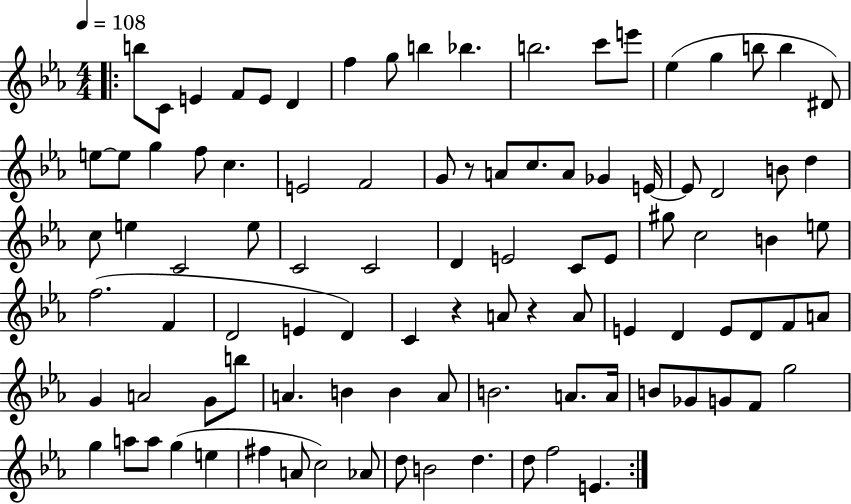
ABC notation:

X:1
T:
M:4/4
L:1/8
Q:1/4=108
K:Eb
|: =b C =E2 F =E D2 | f2 g =b2 _b3 | =b6 c' =e' | (e2 g2 =b =b2 ^D) |
=e- =e g2 f c3 | =E4 F4 | G z =A c3/2 =A _G2 =E/2- | =E D4 =B d2 |
c =e2 C4 =e | C4 C4 | D2 =E4 C =E | ^g c4 =B2 =e |
(f6 F2 | D4 =E2 D2) | C2 z2 =A z2 =A | =E2 D2 =E D F =A |
G2 =A4 G =b | =A3 =B2 =B2 =A | =B6 =A3/2 =A/2 | =B _G =G F =g4 |
g2 =a =a (g2 =e2 | ^f2 =A c4) _A | d =B4 d3 | d f4 =E3 :|